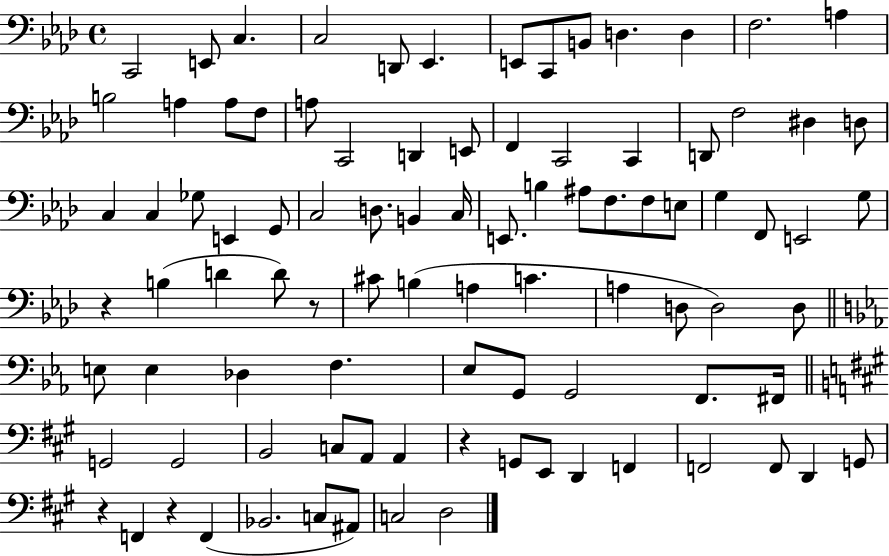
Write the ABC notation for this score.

X:1
T:
M:C
L:1/8
K:Ab clef=bass
C,,4 =E,, C,3 | C,4 =D,, E,,3 | =E,, C,, =B,, =D,3 =D,2 | F,6 =A,2 |
=B,4 =A,2 =A, F, | =A, C,,4 =D,,2 =E,, | F,,2 C,,4 C,,2 | =D,, F,4 ^D,2 =D, |
C,2 C,2 _G, =E,,2 =G,, | C,4 =D,3/2 =B,,2 C,/2 | =E,,3/2 =B,2 ^A, F,3/2 F, =E, | G,2 F,, =E,,4 G, |
z2 (=B,2 =D2 =D) z | ^C (=B,2 =A,2 =C3 | =A,2 =D, =D,4) =D, ||
K:Eb clef=bass
=E, =E,2 _D,2 F,3 | E, G,, G,,4 F,,3/2 ^F,,/2 ||
K:A clef=bass
=G,,4 =G,,4 | B,,4 =C, A,, A,,2 | z2 =G,, E,, D,,2 =F,,2 | =F,,4 =F,, D,,2 =G,, |
z2 =F,,2 z2 (=F,,2 | _B,,6 =C, ^A,,) | =C,4 D,4 |]